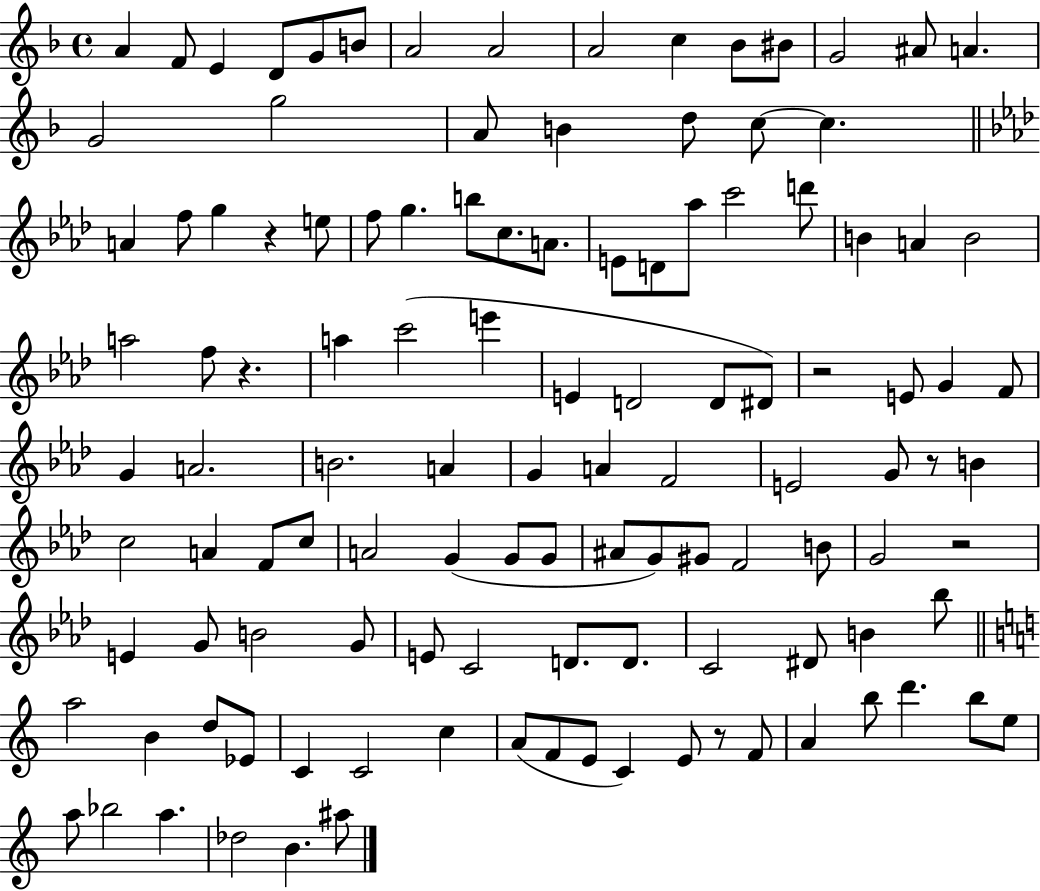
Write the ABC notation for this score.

X:1
T:
M:C
L:1/8
K:F
A2 F E2 D G =B | A4 A4 | A4 c2 B ^B | G4 ^A =A3 |
G4 g4 | A =B2 d c- c3 ||
K:Ab
=A2 f g2 z2 =e | f g3 =b c3/2 =A3/2 | =E =D a c'4 =d' | =B2 =A2 =B4 |
=a4 f z3 | =a2 (c'4 =e'2 | =E2 =D4 =D ^D) | z4 =E G2 F |
G2 =A6 | =B6 =A2 | G2 =A2 F4 | =E4 G z =B2 |
c4 =A2 F c | =A4 (G2 G G | ^A G) ^G F4 =B | G4 z4 |
=E2 G =B4 G | =E C4 =D3/2 =D3/2 | C4 ^D =B2 _b ||
K:Am
a4 B2 d _E | C2 C4 c2 | (A F E C2) E z F | A2 b d'3 b e |
a _b4 a3 | _d4 B3 ^a |]